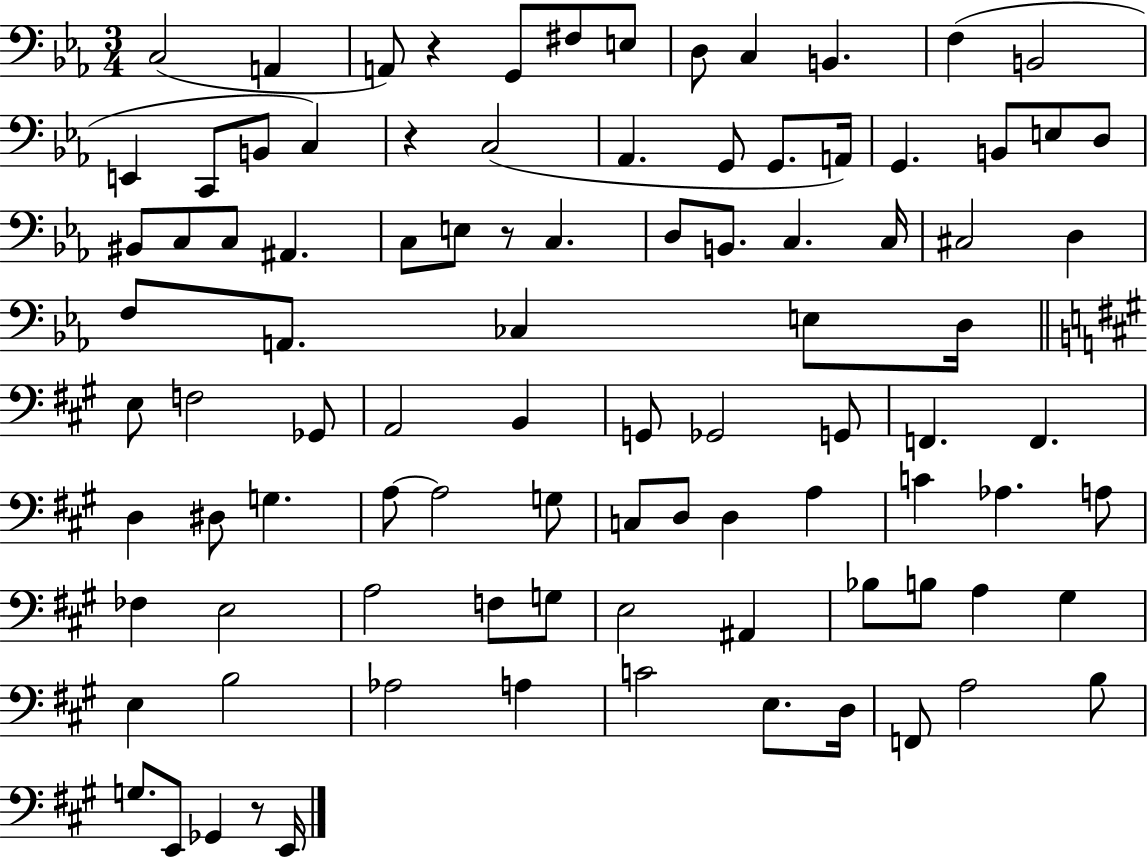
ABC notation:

X:1
T:
M:3/4
L:1/8
K:Eb clef=bass
(C,4 =A,,2 | =A,,) z2 G,, ^F, =E, | D, C,2 =B,,3 | (F,2 =B,,4 |
=E,,2 C,, =B,, C,2) | z2 (C,4 | A,,3 G,, G,,3/2 =A,,/2) | G,,3 =B,, =E, D, |
^B,, C, C, ^A,,3 | C, =E, z C,3 | D, =B,,3/2 C,3 C,/2 | ^C,4 D,2 |
F, =A,,3/2 _C,2 =E, D,/2 ||
K:A clef=bass
E, =F,4 _G,, | A,,4 B,,2 | =G,, _G,,4 =G,, | =F,,3 =F,,3 |
D,2 ^D, =G,3 | A,- A,4 =G, | =C, D, D,2 A,2 | =C2 _A,3 =A, |
_F,2 E,4 | A,4 =F, =G, | E,4 ^A,,2 | _B, =B, A,2 G,2 |
E,2 B,4 | _A,4 =A,2 | =C4 E,3/2 D,/2 | =F,, A,4 B, |
=G,3/2 E,, _G,,2 z E,,/2 |]